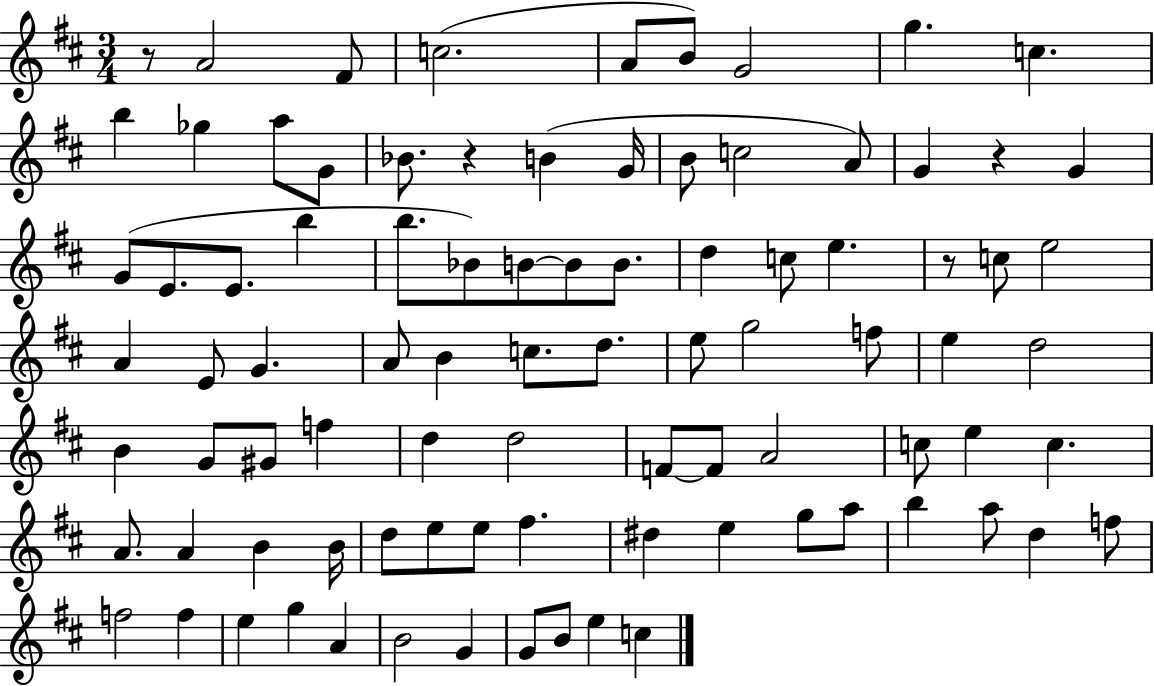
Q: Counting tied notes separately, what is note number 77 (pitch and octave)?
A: E5